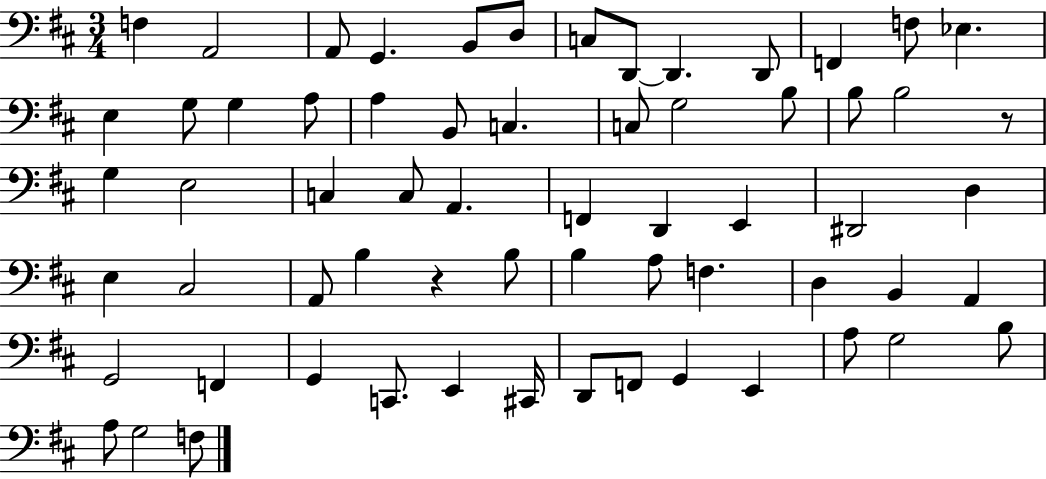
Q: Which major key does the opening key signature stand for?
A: D major